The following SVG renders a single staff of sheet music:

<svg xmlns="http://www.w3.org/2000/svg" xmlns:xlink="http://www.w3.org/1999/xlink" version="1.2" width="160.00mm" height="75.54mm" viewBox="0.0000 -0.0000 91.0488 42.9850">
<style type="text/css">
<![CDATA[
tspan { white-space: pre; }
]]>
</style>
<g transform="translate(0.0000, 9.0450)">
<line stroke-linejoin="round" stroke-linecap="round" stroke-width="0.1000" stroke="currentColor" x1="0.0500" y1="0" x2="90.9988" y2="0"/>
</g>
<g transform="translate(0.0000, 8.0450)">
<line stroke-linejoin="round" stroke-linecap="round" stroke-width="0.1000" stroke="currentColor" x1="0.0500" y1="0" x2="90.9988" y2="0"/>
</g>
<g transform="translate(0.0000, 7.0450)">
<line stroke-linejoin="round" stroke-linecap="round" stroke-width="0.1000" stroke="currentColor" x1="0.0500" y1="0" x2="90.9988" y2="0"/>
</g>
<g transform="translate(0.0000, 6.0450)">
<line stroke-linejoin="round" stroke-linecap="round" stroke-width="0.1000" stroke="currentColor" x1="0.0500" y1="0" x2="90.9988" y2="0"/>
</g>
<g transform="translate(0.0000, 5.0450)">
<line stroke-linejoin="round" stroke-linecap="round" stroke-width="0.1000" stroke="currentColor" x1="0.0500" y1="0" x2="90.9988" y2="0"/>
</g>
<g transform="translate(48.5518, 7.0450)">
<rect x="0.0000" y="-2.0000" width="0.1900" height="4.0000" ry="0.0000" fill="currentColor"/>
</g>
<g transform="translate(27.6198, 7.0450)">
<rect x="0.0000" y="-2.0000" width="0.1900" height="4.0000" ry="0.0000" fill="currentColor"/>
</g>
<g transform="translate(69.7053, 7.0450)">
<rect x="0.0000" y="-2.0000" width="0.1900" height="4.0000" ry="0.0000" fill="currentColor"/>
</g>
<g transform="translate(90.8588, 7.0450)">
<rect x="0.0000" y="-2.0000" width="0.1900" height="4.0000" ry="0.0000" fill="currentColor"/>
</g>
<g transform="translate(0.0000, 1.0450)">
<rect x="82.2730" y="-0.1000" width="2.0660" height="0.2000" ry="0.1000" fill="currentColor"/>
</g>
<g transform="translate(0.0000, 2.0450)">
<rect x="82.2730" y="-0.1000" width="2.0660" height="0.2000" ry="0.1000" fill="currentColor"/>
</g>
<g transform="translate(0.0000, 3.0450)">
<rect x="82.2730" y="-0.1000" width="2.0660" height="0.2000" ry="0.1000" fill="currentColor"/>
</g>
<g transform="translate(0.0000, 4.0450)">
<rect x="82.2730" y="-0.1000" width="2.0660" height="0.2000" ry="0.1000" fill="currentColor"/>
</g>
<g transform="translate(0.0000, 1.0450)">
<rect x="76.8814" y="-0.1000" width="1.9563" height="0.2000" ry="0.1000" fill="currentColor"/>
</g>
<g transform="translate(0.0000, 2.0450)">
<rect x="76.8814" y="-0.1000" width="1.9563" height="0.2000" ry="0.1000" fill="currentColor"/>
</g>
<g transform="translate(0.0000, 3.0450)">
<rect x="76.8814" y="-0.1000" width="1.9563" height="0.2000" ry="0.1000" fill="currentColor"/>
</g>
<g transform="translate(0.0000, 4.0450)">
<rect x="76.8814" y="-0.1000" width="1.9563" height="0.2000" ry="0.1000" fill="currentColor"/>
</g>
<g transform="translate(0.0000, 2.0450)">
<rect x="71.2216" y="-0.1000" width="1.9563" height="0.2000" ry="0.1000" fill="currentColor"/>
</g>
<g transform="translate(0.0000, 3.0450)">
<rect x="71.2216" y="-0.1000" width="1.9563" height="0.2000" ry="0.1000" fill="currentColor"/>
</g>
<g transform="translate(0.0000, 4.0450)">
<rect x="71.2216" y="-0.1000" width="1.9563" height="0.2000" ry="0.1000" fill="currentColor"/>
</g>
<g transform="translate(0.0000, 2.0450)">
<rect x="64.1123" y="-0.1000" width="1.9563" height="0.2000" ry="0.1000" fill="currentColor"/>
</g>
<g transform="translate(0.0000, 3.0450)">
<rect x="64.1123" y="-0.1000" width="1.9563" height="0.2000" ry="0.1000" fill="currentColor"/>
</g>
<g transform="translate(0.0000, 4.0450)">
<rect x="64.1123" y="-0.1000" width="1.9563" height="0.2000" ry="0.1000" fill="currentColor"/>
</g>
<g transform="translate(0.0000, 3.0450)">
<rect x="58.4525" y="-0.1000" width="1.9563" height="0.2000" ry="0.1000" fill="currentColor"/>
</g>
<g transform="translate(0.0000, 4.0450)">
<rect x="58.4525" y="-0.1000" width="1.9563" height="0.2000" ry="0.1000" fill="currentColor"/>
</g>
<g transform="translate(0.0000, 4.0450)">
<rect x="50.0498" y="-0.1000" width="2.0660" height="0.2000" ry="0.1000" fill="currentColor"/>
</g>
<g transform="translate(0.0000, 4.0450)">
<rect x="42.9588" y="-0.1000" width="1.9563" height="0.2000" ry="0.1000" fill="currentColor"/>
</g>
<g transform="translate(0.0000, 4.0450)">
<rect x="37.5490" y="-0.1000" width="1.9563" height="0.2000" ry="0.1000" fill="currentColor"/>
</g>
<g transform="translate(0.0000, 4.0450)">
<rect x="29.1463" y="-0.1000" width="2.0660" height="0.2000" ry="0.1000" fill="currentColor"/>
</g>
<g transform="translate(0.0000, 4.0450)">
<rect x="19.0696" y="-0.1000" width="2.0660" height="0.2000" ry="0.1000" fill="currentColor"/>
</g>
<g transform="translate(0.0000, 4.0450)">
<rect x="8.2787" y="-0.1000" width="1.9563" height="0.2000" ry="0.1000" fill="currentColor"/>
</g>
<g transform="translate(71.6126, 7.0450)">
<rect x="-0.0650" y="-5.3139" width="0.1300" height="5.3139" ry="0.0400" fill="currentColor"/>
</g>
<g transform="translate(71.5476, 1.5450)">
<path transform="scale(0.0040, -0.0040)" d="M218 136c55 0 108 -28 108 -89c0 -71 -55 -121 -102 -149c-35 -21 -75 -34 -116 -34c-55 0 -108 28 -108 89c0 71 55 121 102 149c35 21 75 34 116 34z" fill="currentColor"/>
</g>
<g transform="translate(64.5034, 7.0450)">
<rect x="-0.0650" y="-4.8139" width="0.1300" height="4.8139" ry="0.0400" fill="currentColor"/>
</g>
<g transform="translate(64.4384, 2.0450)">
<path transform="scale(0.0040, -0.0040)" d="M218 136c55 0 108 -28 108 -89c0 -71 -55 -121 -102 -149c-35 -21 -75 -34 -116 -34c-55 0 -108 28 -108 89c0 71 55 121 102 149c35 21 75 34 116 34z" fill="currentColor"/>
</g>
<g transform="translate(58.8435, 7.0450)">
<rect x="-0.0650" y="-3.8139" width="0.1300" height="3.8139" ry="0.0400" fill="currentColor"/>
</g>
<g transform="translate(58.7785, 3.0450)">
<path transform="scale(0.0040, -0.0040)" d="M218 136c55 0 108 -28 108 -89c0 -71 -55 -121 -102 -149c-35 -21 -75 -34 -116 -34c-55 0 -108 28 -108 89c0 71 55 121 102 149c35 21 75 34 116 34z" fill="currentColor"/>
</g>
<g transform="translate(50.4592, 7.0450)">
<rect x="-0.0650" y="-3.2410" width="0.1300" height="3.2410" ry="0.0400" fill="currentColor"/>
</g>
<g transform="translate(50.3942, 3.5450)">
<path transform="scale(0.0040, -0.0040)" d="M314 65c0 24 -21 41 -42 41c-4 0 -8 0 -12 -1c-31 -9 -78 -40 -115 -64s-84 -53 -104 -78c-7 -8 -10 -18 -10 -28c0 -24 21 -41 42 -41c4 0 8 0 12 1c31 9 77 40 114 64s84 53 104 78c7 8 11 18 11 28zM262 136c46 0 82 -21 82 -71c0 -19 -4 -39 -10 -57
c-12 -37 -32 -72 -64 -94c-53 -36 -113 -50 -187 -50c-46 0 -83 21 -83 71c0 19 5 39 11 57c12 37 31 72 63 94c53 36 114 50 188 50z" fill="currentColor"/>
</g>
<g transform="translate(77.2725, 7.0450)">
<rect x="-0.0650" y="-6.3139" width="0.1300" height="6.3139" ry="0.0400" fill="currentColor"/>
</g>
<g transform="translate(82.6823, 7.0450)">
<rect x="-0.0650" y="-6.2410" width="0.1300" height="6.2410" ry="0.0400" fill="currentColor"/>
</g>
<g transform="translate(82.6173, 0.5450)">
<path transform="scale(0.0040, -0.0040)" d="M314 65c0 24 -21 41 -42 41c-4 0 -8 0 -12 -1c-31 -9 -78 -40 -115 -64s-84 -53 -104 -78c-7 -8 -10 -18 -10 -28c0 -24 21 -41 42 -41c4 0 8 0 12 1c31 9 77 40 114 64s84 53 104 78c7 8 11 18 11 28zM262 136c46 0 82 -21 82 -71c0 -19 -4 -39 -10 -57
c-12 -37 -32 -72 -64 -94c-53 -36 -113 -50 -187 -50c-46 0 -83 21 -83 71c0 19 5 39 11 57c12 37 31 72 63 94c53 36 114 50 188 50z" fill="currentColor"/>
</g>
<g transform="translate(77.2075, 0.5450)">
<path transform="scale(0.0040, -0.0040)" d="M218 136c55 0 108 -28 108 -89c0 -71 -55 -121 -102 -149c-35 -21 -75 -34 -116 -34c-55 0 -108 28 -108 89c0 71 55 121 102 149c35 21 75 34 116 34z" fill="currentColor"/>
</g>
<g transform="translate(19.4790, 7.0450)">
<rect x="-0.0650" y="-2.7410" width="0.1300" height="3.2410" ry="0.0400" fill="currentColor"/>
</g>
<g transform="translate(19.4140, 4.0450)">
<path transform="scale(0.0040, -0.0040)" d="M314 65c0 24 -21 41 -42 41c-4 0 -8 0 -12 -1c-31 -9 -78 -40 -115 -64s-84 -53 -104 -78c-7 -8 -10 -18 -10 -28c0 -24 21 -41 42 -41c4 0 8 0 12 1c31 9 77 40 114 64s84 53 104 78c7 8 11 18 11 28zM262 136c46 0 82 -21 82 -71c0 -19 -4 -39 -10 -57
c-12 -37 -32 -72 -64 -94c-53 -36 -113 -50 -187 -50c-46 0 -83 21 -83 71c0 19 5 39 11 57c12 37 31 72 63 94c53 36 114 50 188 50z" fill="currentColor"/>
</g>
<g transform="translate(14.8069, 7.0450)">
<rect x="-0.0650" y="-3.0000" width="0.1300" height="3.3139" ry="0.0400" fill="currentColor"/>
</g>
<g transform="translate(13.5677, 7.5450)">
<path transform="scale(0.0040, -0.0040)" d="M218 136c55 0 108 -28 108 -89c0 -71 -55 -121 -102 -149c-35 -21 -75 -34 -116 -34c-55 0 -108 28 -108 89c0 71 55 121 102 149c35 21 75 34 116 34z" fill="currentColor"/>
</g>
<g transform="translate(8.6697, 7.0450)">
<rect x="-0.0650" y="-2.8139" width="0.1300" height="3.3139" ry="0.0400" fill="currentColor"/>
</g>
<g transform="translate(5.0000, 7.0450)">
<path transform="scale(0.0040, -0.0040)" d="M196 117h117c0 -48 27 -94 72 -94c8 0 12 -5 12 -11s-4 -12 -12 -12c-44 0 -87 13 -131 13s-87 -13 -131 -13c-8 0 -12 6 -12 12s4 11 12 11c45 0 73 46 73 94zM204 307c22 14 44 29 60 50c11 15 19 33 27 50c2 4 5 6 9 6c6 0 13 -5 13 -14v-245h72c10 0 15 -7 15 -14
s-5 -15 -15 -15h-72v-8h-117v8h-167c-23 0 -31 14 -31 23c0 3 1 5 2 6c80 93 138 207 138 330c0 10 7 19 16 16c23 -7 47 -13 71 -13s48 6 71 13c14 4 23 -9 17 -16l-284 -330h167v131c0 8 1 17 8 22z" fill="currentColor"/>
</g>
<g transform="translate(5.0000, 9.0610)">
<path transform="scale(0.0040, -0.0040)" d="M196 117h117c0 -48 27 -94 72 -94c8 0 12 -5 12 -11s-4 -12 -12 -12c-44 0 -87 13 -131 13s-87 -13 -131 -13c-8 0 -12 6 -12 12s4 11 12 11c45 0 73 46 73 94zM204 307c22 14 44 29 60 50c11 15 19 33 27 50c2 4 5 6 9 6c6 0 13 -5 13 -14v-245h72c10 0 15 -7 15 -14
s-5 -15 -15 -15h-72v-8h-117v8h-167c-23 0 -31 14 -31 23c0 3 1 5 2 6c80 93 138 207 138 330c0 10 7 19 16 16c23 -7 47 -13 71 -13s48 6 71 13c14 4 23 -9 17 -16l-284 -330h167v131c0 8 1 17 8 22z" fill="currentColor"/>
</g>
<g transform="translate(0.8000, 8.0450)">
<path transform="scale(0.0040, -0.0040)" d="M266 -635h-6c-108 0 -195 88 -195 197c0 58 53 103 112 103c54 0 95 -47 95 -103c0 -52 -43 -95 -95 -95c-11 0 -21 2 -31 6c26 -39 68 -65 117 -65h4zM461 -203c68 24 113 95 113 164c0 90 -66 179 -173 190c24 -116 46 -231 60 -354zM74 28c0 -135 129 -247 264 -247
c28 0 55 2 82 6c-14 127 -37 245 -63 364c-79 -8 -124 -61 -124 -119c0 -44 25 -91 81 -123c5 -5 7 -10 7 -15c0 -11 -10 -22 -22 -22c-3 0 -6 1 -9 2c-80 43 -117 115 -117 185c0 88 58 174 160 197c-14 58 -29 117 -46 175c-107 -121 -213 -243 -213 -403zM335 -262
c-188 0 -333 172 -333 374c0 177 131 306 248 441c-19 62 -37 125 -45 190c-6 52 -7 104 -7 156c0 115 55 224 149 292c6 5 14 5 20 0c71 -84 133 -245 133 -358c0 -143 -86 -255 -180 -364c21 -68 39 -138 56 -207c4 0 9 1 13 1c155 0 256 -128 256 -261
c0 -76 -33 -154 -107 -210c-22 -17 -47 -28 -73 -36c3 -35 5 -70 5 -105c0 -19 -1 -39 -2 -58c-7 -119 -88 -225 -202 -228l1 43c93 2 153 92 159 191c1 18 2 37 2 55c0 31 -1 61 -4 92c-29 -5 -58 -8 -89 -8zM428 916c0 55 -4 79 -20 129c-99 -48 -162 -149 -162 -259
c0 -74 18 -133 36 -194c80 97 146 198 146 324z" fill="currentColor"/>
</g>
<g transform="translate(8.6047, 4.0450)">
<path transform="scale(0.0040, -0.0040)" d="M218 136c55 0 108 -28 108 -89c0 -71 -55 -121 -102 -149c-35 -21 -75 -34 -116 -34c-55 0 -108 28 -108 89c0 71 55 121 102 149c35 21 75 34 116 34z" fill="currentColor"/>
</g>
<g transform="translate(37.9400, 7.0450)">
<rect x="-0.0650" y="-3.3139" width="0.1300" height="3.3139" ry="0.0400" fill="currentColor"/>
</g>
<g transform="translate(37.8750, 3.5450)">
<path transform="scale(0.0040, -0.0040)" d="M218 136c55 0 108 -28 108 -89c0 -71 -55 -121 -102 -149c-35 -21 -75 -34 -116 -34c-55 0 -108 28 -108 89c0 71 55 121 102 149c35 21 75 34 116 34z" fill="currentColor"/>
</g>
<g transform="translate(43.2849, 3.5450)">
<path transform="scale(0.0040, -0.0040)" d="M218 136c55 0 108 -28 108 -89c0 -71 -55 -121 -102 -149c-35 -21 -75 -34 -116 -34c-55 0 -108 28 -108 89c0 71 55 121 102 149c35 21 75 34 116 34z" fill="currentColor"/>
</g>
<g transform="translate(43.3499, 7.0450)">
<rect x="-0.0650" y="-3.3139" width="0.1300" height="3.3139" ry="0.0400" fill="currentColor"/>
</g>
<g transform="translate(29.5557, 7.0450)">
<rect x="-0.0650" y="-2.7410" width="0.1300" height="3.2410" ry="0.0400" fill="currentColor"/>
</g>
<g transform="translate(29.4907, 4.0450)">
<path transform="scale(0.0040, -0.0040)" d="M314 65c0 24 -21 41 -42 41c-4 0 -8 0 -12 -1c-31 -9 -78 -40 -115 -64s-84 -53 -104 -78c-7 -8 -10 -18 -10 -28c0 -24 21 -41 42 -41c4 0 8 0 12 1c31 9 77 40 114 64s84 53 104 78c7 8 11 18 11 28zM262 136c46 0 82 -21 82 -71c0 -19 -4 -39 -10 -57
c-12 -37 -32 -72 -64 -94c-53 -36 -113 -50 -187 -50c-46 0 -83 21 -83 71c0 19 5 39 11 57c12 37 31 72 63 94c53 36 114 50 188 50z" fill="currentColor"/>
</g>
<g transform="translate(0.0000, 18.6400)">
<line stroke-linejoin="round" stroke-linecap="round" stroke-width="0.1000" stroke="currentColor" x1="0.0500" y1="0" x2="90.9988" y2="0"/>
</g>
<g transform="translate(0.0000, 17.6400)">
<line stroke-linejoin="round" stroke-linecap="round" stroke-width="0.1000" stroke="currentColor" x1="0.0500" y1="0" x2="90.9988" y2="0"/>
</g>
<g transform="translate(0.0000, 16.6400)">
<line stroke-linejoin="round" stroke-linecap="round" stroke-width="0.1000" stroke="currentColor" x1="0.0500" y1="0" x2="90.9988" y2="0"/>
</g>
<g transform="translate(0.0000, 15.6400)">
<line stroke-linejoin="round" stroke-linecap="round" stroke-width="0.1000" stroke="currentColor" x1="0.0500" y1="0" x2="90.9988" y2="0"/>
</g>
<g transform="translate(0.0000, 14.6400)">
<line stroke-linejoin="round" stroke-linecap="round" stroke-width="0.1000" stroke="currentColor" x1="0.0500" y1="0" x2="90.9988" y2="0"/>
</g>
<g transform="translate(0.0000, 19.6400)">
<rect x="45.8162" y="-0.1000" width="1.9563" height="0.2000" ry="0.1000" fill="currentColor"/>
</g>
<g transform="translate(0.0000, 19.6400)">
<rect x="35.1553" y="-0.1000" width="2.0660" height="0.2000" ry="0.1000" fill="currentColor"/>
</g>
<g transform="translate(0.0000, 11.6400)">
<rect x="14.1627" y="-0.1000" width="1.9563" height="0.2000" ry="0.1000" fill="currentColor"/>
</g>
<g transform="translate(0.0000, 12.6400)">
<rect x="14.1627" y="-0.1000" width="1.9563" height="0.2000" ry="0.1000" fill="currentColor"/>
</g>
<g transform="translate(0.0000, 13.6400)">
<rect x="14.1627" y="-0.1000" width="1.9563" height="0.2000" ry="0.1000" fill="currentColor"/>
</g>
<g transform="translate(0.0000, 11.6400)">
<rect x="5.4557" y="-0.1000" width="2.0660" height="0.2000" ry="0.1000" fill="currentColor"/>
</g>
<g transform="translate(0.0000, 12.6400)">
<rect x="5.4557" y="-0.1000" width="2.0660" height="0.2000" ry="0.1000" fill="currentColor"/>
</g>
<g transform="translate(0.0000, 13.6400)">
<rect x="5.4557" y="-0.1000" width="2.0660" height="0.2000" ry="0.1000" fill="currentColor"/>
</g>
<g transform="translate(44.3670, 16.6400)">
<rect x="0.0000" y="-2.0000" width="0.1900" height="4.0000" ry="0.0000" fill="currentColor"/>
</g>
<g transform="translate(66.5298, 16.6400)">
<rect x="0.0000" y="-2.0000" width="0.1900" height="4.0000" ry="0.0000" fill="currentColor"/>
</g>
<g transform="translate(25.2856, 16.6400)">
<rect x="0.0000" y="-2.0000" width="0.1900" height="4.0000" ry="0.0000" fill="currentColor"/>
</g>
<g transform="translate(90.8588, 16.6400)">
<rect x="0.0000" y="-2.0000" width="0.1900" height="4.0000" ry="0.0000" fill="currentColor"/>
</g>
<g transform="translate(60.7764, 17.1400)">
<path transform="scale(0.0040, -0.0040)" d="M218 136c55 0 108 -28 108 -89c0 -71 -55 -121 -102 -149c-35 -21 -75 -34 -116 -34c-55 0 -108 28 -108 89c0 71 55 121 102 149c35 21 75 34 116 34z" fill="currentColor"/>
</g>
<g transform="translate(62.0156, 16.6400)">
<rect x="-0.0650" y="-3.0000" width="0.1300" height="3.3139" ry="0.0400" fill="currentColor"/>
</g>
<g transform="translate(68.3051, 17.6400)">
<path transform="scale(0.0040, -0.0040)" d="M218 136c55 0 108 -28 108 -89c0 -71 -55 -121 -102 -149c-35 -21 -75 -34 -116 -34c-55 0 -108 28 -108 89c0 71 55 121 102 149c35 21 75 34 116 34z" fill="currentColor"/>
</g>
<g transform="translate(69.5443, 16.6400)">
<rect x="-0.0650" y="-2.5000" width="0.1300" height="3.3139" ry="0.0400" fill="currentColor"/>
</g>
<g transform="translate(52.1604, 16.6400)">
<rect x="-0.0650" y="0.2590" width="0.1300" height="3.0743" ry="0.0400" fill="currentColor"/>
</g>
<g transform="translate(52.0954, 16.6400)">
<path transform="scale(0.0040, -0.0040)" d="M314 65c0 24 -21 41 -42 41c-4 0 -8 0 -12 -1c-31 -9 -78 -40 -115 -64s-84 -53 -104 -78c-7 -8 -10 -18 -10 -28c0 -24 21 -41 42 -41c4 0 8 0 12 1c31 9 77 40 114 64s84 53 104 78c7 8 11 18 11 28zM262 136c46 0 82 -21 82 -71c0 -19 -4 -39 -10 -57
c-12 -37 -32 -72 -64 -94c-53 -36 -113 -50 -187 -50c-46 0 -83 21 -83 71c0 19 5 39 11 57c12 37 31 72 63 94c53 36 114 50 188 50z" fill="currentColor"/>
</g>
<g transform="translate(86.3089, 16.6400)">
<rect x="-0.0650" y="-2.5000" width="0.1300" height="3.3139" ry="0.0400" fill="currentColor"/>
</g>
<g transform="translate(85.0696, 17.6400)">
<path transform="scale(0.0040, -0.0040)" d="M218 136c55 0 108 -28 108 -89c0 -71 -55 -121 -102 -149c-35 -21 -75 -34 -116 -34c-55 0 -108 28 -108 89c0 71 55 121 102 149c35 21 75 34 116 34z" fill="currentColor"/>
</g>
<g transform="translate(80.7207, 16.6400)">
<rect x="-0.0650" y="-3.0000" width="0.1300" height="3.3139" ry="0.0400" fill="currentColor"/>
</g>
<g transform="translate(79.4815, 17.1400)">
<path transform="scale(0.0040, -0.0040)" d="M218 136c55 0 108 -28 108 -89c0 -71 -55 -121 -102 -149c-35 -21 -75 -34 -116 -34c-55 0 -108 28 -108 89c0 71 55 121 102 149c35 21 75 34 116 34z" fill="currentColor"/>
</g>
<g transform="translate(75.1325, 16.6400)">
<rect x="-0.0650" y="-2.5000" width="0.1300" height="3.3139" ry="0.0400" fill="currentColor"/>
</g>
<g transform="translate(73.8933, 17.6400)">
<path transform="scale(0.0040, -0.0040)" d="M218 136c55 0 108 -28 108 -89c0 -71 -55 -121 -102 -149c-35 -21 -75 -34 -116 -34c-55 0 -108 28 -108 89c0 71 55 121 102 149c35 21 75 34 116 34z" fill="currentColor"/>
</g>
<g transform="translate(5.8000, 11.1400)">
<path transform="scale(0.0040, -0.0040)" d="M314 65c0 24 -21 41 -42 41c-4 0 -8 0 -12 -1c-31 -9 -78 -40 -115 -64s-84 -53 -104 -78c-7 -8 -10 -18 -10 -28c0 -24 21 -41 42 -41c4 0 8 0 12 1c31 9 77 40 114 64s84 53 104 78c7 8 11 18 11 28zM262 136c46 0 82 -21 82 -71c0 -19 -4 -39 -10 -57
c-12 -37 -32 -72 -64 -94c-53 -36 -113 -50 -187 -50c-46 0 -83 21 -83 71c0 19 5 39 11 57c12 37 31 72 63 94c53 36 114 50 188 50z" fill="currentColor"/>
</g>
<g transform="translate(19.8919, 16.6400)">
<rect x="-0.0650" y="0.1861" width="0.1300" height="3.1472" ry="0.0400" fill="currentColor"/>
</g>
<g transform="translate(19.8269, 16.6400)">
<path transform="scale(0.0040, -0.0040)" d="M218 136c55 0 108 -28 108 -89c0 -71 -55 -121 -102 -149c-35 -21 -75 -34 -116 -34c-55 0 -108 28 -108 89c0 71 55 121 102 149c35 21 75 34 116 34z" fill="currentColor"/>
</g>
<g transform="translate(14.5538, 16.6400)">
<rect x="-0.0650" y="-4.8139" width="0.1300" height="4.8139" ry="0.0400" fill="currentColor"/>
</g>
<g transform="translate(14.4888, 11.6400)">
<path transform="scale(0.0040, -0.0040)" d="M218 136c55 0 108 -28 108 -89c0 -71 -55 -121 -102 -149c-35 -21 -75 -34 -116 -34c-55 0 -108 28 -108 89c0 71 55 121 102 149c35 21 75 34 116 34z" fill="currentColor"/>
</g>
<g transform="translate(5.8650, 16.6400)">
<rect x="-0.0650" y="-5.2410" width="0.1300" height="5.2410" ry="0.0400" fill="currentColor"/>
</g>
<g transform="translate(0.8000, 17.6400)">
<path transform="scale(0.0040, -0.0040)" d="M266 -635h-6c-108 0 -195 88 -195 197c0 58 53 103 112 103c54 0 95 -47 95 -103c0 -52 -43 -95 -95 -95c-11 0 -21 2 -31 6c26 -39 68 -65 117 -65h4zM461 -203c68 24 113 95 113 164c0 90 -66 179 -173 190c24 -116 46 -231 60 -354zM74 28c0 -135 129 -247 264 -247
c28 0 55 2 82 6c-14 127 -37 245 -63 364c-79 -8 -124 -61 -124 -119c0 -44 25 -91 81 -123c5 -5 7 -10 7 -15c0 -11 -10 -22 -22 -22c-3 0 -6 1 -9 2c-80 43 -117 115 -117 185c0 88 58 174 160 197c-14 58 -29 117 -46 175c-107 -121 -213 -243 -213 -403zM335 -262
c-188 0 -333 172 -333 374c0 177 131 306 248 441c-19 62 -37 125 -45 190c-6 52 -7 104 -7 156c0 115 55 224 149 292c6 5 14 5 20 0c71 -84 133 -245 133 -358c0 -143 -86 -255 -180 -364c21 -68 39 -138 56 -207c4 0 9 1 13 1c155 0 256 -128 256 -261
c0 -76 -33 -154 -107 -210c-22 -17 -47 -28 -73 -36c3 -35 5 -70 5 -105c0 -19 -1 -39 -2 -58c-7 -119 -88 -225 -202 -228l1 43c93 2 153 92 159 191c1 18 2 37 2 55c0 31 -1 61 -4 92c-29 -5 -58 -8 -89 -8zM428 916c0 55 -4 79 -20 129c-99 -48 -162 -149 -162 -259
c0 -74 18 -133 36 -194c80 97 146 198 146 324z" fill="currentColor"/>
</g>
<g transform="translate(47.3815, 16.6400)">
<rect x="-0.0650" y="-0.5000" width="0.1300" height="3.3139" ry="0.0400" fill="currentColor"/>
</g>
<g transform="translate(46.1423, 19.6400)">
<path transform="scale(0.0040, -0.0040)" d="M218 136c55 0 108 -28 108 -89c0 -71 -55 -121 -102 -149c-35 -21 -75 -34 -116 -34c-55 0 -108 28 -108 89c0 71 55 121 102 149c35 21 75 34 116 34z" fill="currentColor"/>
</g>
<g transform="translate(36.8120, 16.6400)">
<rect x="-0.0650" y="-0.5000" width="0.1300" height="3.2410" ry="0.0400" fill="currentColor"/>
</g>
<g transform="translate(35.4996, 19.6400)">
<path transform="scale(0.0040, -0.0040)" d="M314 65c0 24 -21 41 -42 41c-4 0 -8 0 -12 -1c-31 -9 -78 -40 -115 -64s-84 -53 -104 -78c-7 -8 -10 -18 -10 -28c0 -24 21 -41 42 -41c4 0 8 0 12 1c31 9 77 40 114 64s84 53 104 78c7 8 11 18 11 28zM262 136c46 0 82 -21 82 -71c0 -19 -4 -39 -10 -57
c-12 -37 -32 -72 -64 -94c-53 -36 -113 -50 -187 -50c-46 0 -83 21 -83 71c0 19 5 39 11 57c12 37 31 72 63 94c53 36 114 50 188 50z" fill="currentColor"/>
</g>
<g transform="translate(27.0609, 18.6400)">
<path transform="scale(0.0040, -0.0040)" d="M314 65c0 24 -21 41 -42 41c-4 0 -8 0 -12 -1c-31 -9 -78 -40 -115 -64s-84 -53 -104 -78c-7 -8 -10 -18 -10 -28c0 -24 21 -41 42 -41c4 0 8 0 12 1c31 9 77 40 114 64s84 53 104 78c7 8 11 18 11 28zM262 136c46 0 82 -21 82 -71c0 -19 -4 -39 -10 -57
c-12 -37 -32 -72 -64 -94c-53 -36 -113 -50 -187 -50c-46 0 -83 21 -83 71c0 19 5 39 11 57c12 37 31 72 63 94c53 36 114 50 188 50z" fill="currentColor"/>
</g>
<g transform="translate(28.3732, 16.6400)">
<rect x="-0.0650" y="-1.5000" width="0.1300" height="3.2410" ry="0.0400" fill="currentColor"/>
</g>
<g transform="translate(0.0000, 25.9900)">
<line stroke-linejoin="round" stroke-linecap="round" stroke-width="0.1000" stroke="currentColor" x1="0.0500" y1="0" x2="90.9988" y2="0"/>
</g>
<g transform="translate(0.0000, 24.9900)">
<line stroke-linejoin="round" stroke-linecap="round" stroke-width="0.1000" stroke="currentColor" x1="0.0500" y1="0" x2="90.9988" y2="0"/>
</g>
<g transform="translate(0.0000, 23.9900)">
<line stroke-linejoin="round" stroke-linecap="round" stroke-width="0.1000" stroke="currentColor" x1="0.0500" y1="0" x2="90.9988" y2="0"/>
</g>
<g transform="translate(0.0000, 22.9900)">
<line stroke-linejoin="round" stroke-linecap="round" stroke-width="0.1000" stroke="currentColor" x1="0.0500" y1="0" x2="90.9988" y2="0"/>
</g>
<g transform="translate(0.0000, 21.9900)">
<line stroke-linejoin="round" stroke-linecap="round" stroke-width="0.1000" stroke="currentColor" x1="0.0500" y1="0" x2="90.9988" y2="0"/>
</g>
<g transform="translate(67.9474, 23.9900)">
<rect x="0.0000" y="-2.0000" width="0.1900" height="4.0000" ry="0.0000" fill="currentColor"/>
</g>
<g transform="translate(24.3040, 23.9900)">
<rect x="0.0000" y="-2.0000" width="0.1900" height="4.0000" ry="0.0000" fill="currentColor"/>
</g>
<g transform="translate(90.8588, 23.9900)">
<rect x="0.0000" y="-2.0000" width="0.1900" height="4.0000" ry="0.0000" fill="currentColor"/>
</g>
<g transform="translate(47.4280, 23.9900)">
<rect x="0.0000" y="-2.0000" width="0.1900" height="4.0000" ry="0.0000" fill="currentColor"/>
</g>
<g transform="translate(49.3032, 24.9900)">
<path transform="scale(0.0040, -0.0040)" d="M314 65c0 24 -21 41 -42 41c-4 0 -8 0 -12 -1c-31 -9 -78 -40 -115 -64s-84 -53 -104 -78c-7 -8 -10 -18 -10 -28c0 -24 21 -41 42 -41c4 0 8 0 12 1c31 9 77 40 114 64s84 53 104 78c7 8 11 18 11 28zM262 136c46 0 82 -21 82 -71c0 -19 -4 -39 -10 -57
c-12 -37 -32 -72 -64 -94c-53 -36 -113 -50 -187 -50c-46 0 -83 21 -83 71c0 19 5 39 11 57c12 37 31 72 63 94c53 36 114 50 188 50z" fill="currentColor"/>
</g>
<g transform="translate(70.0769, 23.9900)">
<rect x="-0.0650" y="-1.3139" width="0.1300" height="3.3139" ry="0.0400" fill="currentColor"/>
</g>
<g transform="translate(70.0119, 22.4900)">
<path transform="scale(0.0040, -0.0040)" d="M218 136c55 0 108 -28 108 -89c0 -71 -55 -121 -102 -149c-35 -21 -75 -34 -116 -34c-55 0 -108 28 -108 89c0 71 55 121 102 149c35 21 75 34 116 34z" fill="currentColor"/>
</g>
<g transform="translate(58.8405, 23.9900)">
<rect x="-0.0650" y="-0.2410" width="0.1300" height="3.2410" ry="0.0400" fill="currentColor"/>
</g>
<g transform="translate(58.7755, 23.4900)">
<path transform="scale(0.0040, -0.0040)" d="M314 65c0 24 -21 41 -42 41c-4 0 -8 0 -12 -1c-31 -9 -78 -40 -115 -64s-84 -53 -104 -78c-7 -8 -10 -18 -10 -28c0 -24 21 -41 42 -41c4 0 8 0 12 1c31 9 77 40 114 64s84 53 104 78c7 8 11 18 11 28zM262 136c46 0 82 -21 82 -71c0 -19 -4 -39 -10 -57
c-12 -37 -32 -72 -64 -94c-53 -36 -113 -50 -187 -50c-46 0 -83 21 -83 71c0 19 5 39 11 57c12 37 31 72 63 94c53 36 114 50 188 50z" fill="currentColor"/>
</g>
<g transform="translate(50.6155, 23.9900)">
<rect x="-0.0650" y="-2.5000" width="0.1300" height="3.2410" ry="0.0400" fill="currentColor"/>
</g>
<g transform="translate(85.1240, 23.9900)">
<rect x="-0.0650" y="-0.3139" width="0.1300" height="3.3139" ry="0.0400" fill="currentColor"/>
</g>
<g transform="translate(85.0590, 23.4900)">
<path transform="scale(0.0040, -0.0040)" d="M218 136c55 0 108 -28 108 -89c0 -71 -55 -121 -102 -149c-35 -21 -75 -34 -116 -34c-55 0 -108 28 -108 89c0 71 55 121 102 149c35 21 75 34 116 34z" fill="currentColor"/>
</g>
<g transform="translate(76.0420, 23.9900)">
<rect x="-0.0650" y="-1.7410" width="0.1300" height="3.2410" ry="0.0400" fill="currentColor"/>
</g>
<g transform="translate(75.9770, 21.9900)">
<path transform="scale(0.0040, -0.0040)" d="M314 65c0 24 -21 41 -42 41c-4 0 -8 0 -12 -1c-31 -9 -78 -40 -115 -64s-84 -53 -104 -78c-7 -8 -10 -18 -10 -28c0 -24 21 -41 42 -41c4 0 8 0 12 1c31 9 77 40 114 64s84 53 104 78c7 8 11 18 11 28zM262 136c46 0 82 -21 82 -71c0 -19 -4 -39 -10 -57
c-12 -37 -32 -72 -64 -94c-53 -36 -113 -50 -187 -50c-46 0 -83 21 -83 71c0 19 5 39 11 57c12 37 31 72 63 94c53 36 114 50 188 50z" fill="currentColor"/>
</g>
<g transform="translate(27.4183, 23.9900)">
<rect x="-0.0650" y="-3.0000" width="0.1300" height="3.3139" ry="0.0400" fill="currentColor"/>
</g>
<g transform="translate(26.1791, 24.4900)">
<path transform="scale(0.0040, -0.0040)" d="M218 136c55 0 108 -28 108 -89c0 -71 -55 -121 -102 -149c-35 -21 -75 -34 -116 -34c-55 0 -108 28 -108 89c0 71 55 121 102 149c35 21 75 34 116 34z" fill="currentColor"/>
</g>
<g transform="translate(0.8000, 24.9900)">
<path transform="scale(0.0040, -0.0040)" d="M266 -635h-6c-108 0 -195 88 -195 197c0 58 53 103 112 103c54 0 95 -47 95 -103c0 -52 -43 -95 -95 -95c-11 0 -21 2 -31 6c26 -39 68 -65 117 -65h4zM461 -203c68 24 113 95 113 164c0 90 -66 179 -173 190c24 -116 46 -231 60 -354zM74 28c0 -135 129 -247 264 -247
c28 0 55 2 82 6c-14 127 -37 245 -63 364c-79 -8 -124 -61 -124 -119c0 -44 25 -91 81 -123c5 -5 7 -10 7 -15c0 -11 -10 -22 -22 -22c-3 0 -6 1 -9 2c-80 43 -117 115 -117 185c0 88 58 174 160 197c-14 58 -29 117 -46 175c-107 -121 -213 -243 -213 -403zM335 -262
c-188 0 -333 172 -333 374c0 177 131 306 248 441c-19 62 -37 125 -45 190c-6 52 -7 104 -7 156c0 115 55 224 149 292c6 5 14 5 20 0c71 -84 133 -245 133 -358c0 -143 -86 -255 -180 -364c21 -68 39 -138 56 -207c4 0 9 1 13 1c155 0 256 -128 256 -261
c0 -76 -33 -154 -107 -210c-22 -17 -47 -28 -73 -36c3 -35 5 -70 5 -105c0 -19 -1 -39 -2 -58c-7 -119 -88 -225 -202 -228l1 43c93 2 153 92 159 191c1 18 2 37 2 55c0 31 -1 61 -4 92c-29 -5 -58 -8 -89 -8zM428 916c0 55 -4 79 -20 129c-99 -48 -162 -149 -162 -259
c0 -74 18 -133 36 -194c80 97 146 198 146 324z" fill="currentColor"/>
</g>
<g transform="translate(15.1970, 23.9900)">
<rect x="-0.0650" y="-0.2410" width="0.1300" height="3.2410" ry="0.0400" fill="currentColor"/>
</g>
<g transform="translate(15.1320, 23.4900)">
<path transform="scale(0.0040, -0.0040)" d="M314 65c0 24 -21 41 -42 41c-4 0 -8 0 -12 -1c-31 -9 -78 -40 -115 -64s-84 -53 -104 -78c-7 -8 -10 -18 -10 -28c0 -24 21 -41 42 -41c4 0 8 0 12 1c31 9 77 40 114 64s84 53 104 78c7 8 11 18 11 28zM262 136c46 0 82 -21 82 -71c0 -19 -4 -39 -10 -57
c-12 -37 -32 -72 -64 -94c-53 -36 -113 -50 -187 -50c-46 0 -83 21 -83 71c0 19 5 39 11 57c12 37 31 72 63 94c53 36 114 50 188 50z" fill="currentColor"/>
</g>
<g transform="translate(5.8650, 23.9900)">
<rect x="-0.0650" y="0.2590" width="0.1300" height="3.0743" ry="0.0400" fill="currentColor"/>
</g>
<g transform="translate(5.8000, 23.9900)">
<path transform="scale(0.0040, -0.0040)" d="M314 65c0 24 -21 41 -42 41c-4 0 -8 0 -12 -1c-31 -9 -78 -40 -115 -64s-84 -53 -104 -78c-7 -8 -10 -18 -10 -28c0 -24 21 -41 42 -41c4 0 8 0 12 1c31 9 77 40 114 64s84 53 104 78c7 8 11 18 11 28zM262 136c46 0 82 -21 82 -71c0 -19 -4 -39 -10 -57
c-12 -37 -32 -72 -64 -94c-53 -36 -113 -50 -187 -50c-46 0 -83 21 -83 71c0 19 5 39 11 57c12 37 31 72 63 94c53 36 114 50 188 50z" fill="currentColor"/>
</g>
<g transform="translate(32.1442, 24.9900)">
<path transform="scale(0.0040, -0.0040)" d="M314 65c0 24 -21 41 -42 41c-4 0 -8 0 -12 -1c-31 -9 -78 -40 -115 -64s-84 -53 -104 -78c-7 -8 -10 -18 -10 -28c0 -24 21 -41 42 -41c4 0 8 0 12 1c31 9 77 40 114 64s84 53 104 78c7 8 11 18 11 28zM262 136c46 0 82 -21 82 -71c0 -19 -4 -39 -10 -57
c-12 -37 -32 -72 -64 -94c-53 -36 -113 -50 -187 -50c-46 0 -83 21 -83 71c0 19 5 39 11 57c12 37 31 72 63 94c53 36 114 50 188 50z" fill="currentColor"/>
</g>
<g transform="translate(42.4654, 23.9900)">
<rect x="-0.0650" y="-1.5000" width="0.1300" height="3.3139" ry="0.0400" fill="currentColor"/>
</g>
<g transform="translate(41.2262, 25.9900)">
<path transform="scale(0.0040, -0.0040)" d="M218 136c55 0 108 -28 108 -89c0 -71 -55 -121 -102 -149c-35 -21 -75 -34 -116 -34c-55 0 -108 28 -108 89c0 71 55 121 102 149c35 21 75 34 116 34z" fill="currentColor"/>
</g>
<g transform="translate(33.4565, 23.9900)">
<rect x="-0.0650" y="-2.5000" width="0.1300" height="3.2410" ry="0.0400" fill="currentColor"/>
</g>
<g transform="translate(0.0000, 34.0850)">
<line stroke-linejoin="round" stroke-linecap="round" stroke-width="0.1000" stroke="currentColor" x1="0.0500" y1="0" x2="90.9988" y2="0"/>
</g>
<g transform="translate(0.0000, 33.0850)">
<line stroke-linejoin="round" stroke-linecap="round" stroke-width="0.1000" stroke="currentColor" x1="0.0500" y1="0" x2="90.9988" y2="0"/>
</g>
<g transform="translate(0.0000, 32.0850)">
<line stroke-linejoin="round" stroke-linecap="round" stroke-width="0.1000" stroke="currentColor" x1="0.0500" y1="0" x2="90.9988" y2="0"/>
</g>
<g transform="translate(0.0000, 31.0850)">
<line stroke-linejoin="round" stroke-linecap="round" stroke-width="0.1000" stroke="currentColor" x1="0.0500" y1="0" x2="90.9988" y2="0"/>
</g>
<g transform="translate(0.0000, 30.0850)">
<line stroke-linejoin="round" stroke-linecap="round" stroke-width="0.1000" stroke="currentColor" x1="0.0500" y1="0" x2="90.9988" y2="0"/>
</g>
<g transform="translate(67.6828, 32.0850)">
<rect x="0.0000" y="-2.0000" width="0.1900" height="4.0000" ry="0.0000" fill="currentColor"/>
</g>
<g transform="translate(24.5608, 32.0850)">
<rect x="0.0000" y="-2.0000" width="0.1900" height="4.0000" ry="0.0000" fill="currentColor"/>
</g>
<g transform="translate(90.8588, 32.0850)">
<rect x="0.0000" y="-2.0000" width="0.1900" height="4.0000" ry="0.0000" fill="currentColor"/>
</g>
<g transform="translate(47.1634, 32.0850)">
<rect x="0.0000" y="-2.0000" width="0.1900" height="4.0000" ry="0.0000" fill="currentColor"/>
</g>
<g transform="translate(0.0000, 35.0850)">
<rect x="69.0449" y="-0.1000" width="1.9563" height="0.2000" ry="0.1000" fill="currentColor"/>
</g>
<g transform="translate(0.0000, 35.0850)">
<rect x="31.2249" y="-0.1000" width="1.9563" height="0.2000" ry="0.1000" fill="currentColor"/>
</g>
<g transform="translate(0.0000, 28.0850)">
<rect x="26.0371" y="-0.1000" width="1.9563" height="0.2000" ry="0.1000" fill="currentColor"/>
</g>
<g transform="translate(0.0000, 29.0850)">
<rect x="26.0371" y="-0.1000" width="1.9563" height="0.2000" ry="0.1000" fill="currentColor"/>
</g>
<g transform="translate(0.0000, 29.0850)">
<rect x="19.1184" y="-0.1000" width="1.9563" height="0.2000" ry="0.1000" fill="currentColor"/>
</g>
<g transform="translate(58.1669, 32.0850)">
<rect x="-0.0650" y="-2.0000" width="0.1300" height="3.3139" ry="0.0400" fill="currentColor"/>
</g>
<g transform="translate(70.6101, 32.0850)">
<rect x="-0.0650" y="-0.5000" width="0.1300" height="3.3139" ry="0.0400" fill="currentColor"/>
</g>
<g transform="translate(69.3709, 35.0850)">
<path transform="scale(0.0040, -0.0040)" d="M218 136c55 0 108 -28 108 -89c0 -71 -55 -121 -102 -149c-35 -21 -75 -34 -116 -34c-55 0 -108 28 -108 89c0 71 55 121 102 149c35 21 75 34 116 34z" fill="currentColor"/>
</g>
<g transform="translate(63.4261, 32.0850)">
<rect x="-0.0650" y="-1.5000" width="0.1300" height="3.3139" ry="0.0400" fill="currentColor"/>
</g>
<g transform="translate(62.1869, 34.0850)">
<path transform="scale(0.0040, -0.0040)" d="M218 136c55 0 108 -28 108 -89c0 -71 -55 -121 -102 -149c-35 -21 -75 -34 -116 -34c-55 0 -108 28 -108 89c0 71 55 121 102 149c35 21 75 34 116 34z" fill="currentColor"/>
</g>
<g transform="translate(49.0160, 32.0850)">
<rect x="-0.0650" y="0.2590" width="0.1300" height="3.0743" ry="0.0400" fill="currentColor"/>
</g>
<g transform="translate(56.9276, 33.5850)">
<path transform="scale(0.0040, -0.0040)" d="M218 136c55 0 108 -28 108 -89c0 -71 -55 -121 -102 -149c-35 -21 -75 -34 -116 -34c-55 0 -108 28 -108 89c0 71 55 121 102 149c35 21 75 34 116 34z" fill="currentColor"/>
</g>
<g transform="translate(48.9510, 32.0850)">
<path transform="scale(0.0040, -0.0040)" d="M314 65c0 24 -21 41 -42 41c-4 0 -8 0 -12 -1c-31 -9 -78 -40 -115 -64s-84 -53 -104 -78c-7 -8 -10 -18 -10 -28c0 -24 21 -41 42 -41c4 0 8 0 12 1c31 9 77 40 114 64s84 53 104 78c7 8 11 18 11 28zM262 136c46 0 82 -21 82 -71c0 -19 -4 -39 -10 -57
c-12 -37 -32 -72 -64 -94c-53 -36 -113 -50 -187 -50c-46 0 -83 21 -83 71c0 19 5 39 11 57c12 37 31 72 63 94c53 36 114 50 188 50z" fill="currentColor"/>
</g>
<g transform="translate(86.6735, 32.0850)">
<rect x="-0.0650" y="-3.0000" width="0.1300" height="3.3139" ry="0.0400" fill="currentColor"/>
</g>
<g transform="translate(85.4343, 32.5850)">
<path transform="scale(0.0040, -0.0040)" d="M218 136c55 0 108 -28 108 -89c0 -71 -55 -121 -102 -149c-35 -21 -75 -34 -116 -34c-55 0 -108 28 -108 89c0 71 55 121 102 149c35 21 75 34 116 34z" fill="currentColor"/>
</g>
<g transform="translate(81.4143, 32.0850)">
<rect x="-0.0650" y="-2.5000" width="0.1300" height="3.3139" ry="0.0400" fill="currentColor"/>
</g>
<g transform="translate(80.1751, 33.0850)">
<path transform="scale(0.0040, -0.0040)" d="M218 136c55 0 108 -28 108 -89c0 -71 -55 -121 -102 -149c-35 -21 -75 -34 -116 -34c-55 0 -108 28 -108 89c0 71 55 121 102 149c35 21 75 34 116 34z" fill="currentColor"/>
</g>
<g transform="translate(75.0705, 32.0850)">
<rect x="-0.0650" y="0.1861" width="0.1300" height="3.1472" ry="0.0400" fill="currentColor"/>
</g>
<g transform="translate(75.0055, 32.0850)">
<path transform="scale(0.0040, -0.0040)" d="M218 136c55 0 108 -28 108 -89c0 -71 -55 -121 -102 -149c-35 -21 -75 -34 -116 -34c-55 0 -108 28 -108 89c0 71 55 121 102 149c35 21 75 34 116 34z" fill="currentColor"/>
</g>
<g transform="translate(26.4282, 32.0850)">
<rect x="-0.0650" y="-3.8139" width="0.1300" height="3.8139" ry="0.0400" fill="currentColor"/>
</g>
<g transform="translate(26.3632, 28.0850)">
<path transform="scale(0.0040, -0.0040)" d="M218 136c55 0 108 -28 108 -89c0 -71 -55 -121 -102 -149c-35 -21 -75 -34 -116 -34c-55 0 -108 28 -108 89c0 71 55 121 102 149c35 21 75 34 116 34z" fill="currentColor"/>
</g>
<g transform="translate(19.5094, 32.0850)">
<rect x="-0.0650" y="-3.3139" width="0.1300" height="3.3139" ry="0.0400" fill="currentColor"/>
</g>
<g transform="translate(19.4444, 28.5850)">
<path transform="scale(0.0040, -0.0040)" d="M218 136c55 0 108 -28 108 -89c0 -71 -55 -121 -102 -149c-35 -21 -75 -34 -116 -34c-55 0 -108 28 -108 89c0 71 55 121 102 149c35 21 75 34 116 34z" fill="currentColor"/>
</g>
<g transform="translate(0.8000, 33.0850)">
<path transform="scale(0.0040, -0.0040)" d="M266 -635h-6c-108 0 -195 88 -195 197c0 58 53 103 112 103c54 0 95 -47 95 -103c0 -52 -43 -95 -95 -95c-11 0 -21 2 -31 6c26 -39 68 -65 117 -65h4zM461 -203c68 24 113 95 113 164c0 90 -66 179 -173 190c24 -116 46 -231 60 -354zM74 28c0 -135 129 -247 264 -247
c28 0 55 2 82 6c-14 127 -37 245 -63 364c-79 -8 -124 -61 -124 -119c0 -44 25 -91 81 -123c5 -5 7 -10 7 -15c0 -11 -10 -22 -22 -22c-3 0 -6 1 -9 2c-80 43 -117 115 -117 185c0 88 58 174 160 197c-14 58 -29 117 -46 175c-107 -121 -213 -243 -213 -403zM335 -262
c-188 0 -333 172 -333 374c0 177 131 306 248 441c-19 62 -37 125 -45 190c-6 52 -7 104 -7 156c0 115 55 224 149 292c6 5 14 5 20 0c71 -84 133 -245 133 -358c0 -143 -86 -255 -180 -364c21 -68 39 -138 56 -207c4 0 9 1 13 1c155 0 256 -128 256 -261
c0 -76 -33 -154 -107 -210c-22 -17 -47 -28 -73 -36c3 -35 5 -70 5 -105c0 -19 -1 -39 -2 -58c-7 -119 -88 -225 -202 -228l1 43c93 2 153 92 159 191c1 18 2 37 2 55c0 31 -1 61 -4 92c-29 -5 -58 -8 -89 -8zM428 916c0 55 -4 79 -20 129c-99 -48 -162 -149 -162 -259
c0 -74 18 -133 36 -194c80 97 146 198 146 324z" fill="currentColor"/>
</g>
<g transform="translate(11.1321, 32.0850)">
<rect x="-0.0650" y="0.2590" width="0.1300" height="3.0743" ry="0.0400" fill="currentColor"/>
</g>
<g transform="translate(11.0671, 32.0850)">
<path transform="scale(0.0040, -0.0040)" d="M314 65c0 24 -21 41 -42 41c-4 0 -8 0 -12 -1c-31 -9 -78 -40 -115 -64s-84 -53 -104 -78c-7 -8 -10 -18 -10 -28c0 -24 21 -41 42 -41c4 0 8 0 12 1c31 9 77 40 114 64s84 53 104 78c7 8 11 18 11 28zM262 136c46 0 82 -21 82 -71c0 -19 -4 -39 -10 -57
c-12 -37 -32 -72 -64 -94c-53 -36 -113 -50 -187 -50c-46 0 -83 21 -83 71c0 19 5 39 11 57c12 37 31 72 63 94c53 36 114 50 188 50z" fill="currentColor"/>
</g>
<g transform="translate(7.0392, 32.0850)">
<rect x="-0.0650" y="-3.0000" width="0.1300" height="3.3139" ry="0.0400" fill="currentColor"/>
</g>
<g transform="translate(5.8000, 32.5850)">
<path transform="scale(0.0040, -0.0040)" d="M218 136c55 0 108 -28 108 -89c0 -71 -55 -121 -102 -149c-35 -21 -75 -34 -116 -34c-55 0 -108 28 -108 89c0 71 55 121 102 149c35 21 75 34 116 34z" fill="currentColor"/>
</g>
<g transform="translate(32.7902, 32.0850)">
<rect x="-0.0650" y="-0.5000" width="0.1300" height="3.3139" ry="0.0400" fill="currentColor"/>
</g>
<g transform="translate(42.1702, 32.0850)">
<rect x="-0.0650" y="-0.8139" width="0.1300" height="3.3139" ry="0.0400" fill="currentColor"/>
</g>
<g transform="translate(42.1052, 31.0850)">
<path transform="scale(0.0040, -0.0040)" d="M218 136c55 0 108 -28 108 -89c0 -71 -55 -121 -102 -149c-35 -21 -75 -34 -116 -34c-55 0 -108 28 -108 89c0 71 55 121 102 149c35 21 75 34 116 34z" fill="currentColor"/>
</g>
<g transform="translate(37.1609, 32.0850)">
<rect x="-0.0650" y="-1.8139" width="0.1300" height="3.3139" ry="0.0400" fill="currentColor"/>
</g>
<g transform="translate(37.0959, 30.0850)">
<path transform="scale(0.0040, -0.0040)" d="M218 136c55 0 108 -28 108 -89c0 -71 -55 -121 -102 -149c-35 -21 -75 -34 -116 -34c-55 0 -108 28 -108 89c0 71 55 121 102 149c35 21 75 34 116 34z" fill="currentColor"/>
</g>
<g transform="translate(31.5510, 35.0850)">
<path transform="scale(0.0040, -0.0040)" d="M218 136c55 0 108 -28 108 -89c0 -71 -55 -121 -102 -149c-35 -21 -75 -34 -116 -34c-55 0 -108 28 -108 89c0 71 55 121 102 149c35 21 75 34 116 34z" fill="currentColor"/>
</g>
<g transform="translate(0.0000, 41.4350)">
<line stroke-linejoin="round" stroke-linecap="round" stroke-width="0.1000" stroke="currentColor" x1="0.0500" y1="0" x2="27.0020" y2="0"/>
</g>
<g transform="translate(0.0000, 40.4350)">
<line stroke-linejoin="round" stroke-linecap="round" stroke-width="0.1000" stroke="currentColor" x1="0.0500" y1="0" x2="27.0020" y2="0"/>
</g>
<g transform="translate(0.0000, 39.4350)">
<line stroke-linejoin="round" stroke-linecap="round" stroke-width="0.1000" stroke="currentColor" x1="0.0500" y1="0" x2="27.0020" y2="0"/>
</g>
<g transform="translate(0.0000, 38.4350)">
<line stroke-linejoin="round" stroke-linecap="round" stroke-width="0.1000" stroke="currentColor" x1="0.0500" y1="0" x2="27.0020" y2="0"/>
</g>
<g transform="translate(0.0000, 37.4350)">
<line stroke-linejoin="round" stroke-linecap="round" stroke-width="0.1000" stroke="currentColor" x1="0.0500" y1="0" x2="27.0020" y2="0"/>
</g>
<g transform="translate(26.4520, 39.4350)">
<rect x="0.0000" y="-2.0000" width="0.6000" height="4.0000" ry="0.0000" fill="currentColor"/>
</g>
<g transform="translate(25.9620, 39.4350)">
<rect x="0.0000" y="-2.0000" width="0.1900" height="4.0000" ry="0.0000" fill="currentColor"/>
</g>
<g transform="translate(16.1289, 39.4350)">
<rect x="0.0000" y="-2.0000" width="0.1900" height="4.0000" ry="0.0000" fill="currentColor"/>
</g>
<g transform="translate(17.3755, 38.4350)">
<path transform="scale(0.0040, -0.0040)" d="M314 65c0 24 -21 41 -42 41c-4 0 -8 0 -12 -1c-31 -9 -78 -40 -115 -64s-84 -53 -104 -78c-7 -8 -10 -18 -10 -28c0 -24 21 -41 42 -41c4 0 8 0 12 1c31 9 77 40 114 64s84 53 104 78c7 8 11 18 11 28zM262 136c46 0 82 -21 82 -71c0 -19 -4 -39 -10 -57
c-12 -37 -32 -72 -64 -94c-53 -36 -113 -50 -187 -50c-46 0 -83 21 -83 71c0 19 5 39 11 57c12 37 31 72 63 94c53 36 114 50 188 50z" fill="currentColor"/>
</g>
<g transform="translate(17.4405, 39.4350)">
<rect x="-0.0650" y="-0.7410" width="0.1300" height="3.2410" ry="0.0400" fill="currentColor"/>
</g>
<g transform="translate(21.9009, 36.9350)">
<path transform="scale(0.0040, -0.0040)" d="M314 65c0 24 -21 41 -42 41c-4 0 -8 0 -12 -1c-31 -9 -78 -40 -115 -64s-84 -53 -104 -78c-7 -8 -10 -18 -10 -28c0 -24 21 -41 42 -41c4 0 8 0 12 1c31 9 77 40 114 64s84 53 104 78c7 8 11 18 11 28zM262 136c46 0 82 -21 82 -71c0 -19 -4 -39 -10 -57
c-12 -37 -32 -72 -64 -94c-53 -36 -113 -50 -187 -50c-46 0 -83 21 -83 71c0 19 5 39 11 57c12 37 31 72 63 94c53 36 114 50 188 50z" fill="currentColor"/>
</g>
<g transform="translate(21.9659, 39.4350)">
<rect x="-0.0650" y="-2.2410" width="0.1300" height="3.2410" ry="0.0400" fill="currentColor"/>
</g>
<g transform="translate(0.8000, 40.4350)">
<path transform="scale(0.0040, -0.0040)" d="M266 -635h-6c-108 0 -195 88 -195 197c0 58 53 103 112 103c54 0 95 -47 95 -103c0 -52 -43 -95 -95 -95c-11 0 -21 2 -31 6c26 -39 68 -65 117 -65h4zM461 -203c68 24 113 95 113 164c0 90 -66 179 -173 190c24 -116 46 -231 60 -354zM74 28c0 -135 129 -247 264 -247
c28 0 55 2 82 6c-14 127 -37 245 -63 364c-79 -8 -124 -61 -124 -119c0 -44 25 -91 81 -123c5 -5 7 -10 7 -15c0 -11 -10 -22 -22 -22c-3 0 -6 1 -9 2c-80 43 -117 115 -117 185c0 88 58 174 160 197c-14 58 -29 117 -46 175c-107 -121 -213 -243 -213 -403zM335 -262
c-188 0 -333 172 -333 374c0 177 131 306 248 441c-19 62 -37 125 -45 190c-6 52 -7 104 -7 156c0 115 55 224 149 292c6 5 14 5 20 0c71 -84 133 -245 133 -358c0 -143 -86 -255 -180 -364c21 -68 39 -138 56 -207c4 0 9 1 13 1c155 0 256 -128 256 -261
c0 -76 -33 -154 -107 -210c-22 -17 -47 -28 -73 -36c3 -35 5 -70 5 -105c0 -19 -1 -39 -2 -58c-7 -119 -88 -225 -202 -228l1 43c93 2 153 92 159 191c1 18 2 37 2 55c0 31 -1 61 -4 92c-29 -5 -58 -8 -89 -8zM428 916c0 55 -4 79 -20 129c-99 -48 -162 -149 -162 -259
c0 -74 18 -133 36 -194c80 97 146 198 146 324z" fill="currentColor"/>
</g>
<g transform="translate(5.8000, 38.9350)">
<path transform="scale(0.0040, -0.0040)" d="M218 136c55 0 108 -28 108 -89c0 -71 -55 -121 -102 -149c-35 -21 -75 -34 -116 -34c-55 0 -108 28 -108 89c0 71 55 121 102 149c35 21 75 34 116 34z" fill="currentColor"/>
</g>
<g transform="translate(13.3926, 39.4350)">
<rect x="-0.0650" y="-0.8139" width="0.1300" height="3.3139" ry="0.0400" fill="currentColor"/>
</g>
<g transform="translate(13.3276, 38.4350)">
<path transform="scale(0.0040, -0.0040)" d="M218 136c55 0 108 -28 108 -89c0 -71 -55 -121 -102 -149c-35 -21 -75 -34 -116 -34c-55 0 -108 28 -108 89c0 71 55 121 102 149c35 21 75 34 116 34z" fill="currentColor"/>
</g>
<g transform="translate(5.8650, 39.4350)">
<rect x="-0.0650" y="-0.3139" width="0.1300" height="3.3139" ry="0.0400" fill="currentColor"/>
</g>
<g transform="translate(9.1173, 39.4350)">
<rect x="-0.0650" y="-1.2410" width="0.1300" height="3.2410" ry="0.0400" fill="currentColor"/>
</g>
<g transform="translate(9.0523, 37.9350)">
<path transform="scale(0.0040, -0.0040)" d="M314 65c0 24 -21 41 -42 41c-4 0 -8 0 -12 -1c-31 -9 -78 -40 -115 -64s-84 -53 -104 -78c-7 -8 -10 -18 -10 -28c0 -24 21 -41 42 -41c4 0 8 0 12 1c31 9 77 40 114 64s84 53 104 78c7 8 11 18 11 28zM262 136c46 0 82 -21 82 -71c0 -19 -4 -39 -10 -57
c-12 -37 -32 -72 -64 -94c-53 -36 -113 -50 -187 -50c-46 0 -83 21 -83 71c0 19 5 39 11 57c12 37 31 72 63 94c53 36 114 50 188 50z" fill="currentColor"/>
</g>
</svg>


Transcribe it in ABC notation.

X:1
T:
M:4/4
L:1/8
K:C
a2 A2 a4 | a4 b2 b2 | b4 c'2 e'2 | f'2 a'2 a'4 |
f'4 e'2 B2 | E4 C4 | C2 B4 A2 | G2 G2 A2 G2 |
B4 c4 | A2 G4 E2 | G4 c4 | e2 f4 c2 |
A2 B4 b2 | c'2 C2 f2 d2 | B4 F2 E2 | C2 B2 G2 A2 |
c2 e4 d2 | d4 g4 |]